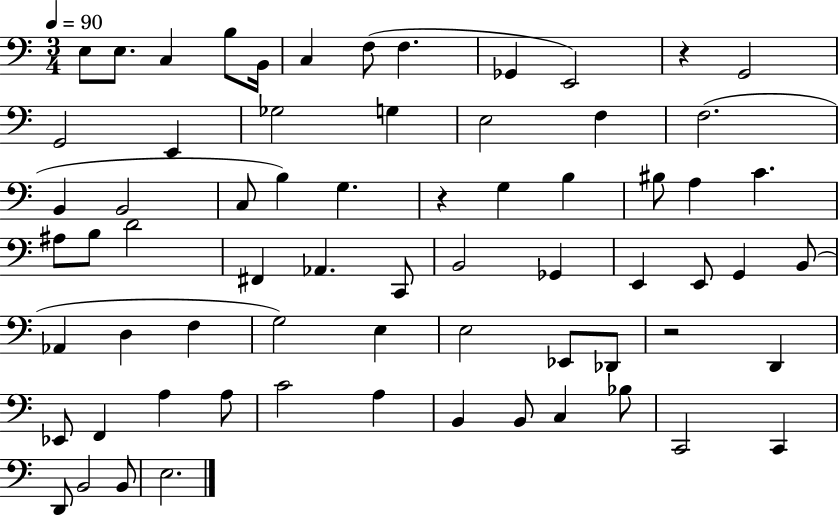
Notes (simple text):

E3/e E3/e. C3/q B3/e B2/s C3/q F3/e F3/q. Gb2/q E2/h R/q G2/h G2/h E2/q Gb3/h G3/q E3/h F3/q F3/h. B2/q B2/h C3/e B3/q G3/q. R/q G3/q B3/q B#3/e A3/q C4/q. A#3/e B3/e D4/h F#2/q Ab2/q. C2/e B2/h Gb2/q E2/q E2/e G2/q B2/e Ab2/q D3/q F3/q G3/h E3/q E3/h Eb2/e Db2/e R/h D2/q Eb2/e F2/q A3/q A3/e C4/h A3/q B2/q B2/e C3/q Bb3/e C2/h C2/q D2/e B2/h B2/e E3/h.